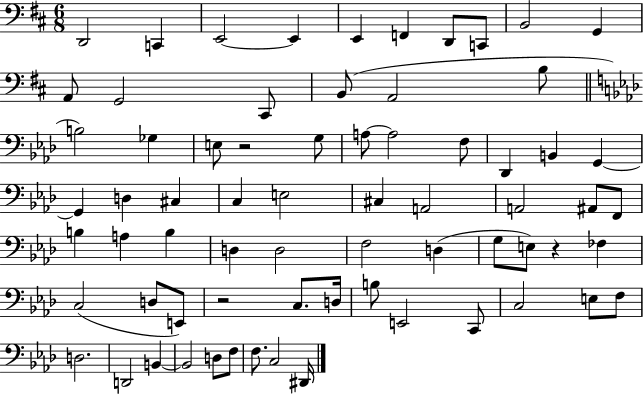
D2/h C2/q E2/h E2/q E2/q F2/q D2/e C2/e B2/h G2/q A2/e G2/h C#2/e B2/e A2/h B3/e B3/h Gb3/q E3/e R/h G3/e A3/e A3/h F3/e Db2/q B2/q G2/q G2/q D3/q C#3/q C3/q E3/h C#3/q A2/h A2/h A#2/e F2/e B3/q A3/q B3/q D3/q D3/h F3/h D3/q G3/e E3/e R/q Fb3/q C3/h D3/e E2/e R/h C3/e. D3/s B3/e E2/h C2/e C3/h E3/e F3/e D3/h. D2/h B2/q B2/h D3/e F3/e F3/e. C3/h D#2/s